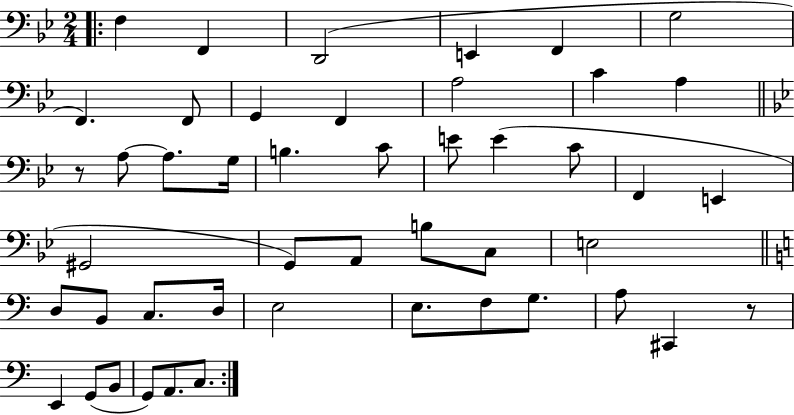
{
  \clef bass
  \numericTimeSignature
  \time 2/4
  \key bes \major
  \repeat volta 2 { \bar ".|:" f4 f,4 | d,2( | e,4 f,4 | g2 | \break f,4.) f,8 | g,4 f,4 | a2 | c'4 a4 | \break \bar "||" \break \key bes \major r8 a8~ a8. g16 | b4. c'8 | e'8 e'4( c'8 | f,4 e,4 | \break gis,2 | g,8) a,8 b8 c8 | e2 | \bar "||" \break \key a \minor d8 b,8 c8. d16 | e2 | e8. f8 g8. | a8 cis,4 r8 | \break e,4 g,8( b,8 | g,8) a,8. c8. | }
}